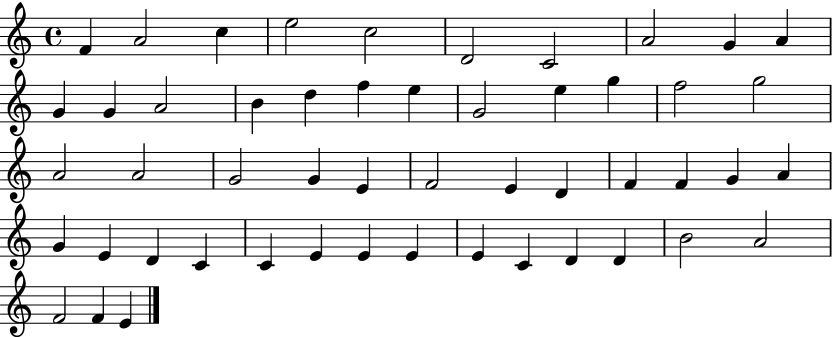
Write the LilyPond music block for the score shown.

{
  \clef treble
  \time 4/4
  \defaultTimeSignature
  \key c \major
  f'4 a'2 c''4 | e''2 c''2 | d'2 c'2 | a'2 g'4 a'4 | \break g'4 g'4 a'2 | b'4 d''4 f''4 e''4 | g'2 e''4 g''4 | f''2 g''2 | \break a'2 a'2 | g'2 g'4 e'4 | f'2 e'4 d'4 | f'4 f'4 g'4 a'4 | \break g'4 e'4 d'4 c'4 | c'4 e'4 e'4 e'4 | e'4 c'4 d'4 d'4 | b'2 a'2 | \break f'2 f'4 e'4 | \bar "|."
}